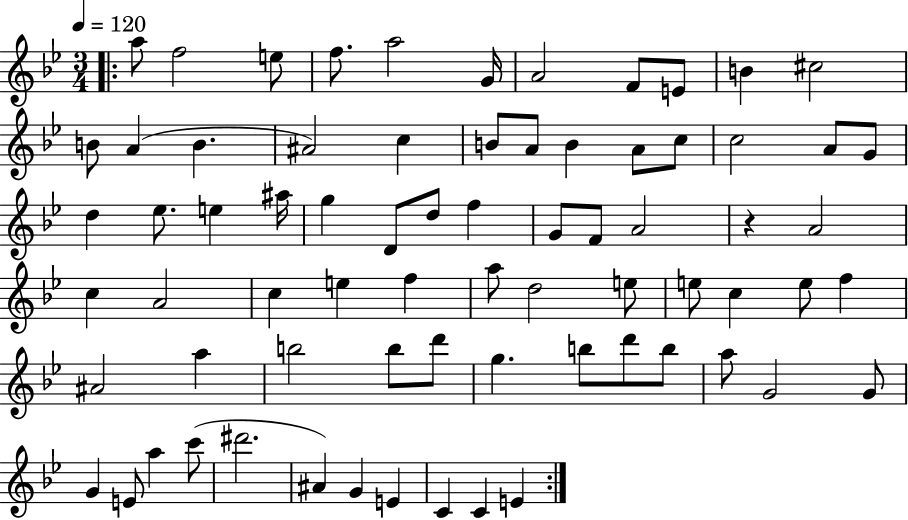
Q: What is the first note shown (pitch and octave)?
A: A5